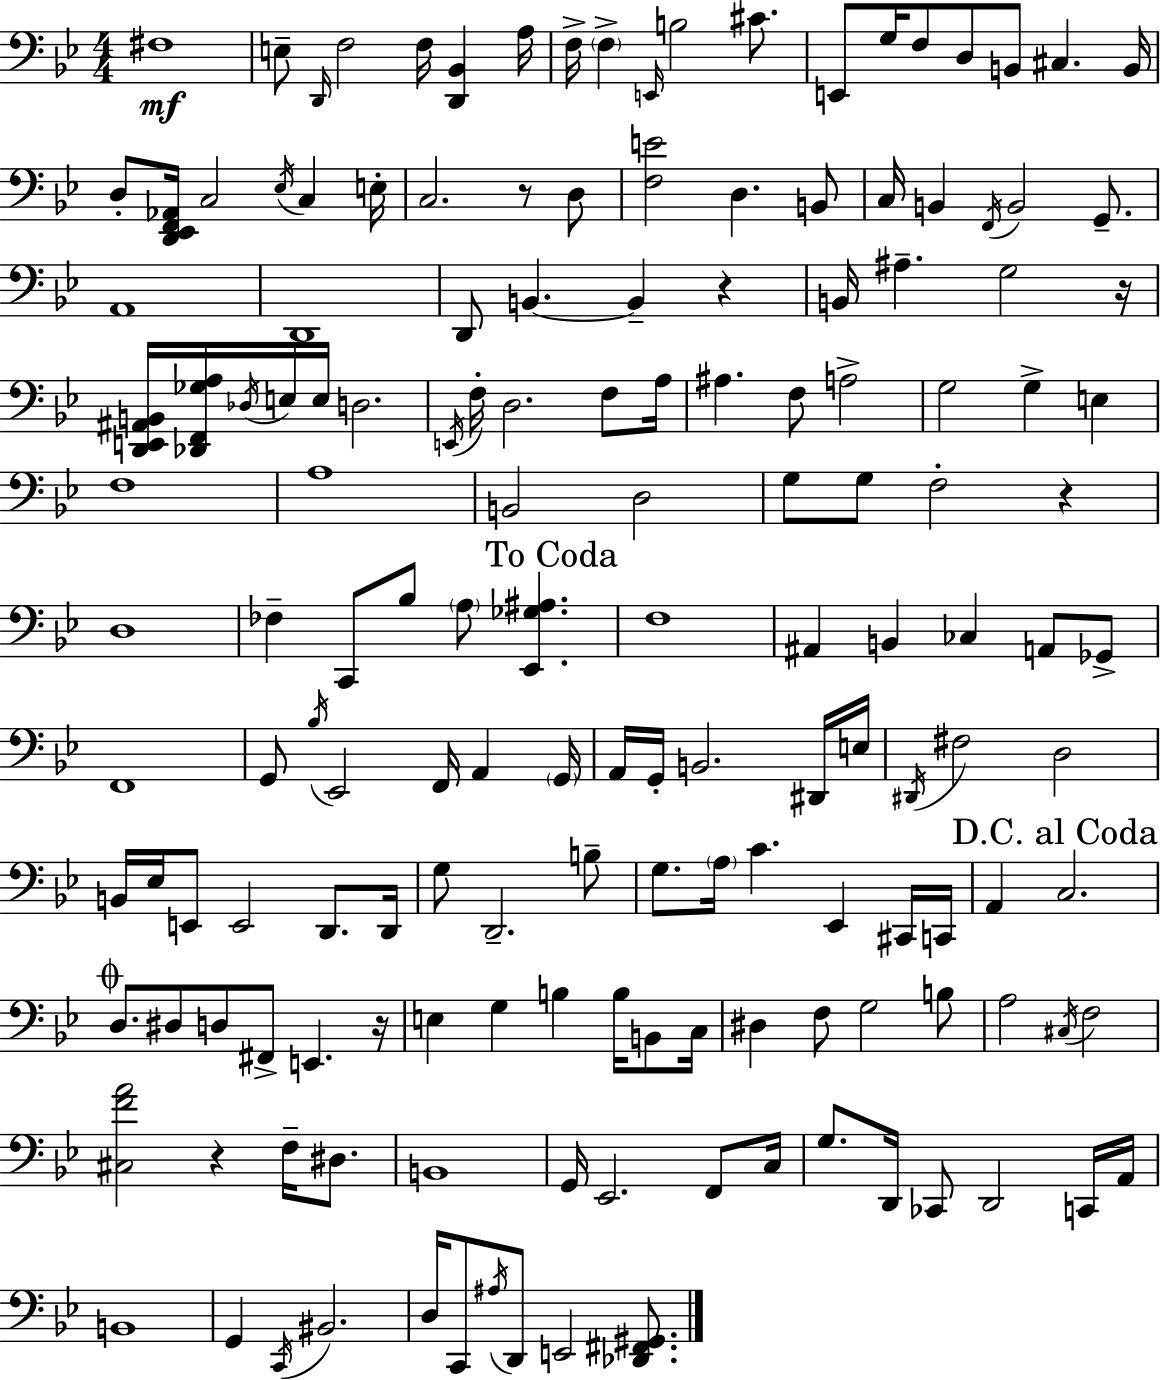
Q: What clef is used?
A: bass